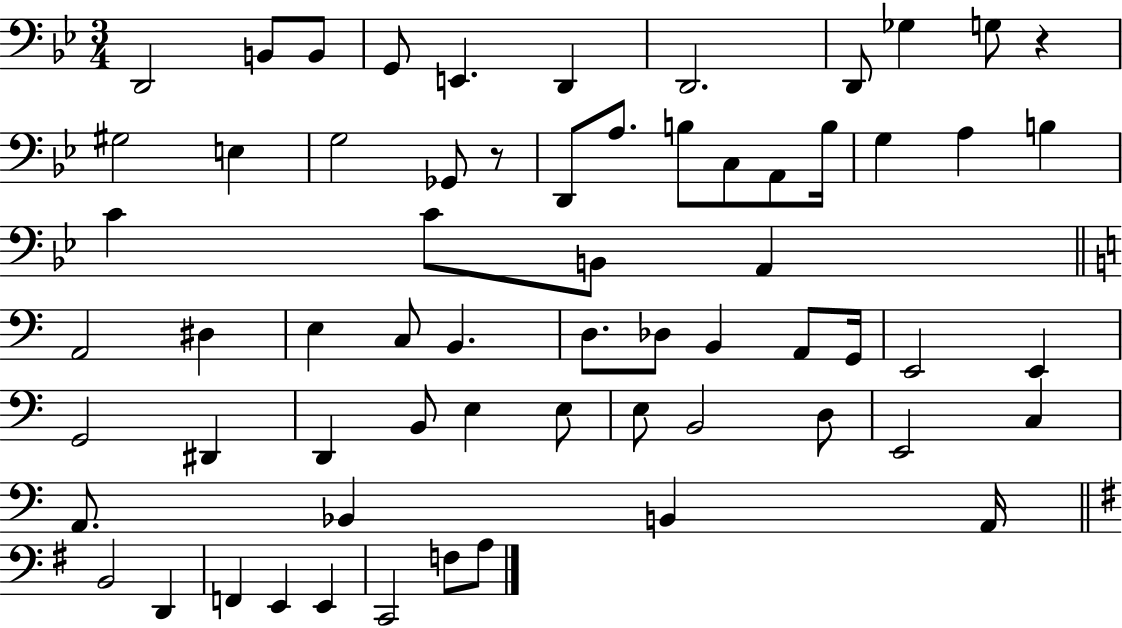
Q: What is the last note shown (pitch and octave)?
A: A3